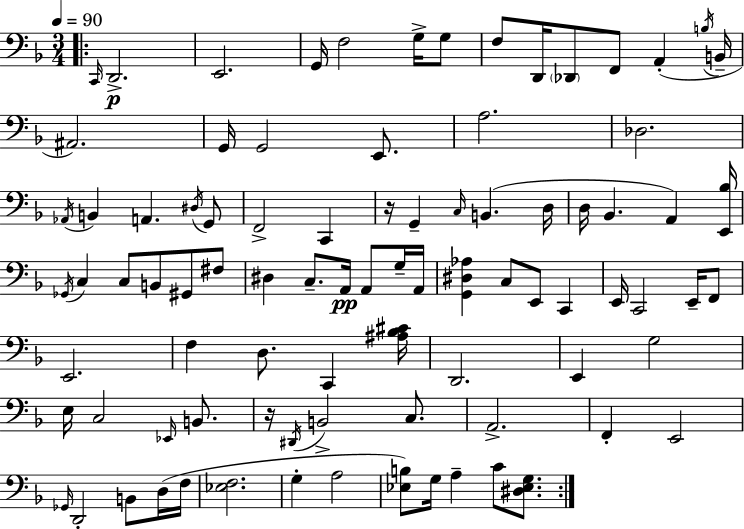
{C2/s} D2/h. E2/h. G2/s F3/h G3/s G3/e F3/e D2/s Db2/e F2/e A2/q {B3/s} B2/s A#2/h. G2/s G2/h E2/e. A3/h. Db3/h. {Ab2/s} B2/q A2/q. {D#3/s} G2/e F2/h C2/q R/s G2/q {C3/s} B2/q. D3/s D3/s Bb2/q. A2/q [E2,Bb3]/s {Gb2/s} C3/q C3/e B2/e G#2/e F#3/e D#3/q C3/e. A2/s A2/e G3/s A2/s [G2,D#3,Ab3]/q C3/e E2/e C2/q E2/s C2/h E2/s F2/e E2/h. F3/q D3/e. C2/q [A#3,Bb3,C#4]/s D2/h. E2/q G3/h E3/s C3/h {Eb2/s} B2/e. R/s {D#2/s} B2/h C3/e. A2/h. F2/q E2/h {Gb2/s} D2/h B2/e D3/s F3/s [Eb3,F3]/h. G3/q A3/h [Eb3,B3]/e G3/s A3/q C4/e [D#3,Eb3,G3]/e.